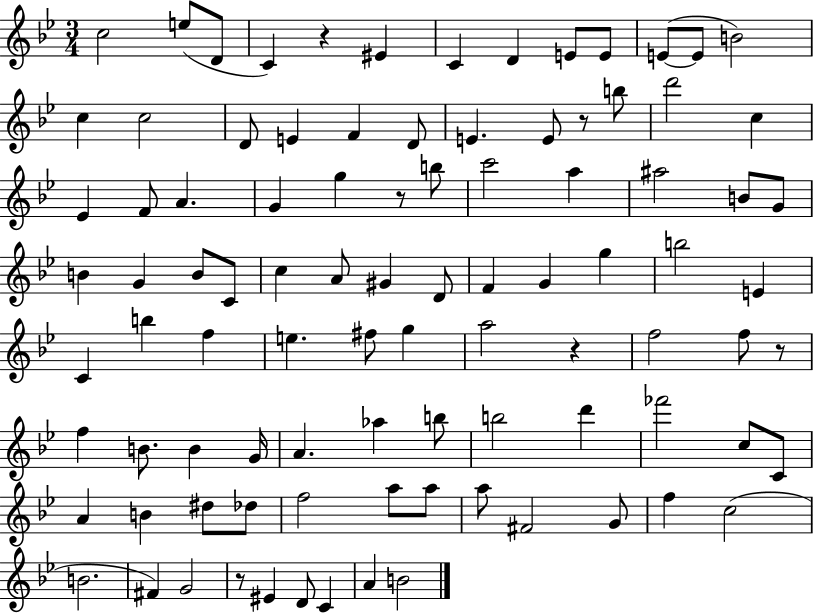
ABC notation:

X:1
T:
M:3/4
L:1/8
K:Bb
c4 (=e D | C2) z2 ^E2 | C2 D2 =E =E | (=E- =E =B4) |
c2 c4 | D =E2 F2 D | =E3 =E z =b | d'4 c2 |
E2 F A3 | G2 g2 z =b | c'4 a2 | ^a4 =B G |
=B2 G2 =B C | c2 A ^G2 D | F2 G2 g2 | =b4 =E2 |
C2 =b2 f2 | =e3 ^f g2 | a4 z2 | f4 f z |
f2 =B3/2 =B2 G/2 | A3 _a2 =b | =b4 d'2 | _f'4 c C |
A2 =B2 ^d _d | f4 a a | a ^F4 G | f2 (c4 |
=B6 | ^F2) G4 | z ^E2 D C2 | A2 =B4 |]